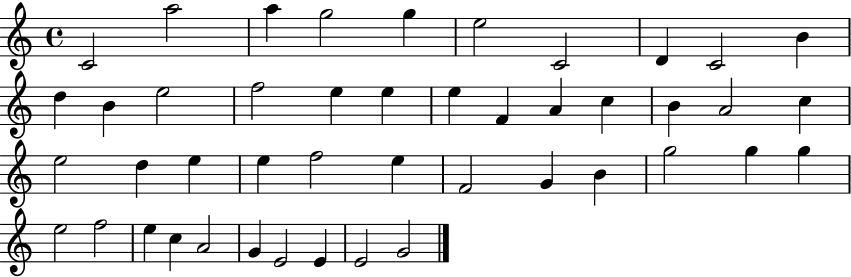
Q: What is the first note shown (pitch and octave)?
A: C4